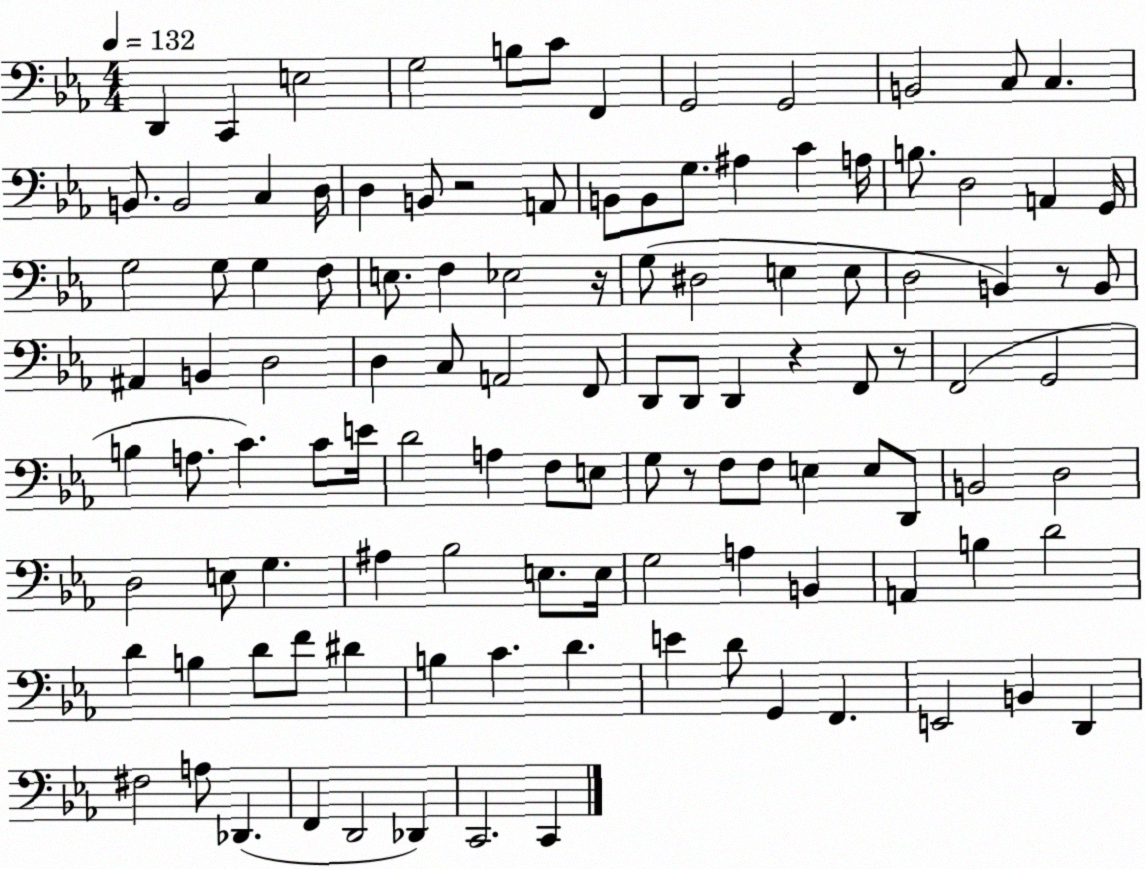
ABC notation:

X:1
T:
M:4/4
L:1/8
Q:1/4=132
K:Eb clef=bass
D,,2 C,,2 =E,4 | G,4 =B, C F,,2 | G,,4 G,,4 | =B,,4 C, C,3 |
=B,,3/2 =B,,4 C,2 D,/2 | D,2 =B,, z4 =A,, | =B,, =B,, G,3/2 ^A,2 C2 =A,/2 | =B,3/2 D,4 =A,,2 G,,/2 |
G,4 G, G,2 F, | =E,3/2 F,2 _E,4 z/2 | (G, ^D,4 =E,2 =E, | D,4 =B,,2) z =B,, |
^A,,2 =B,,2 D,4 | D,2 C, =A,,4 F,, | D,, D,, D,,2 z2 F,, z | (F,,4 G,,4 |
=B,2 =A,3/2 C3) C =E/2 | D4 =A,2 F, =E, | G, z F, F, =E,2 =E, D,, | =B,,4 D,4 |
D,4 =E, G,3 | ^A,2 B,4 =E,3/2 =E,/2 | G,4 =A,2 =B,,2 | =A,,2 =B,2 D4 |
D2 =B,2 D F ^D2 | =B,2 C3 D3 | =E2 D G,,2 F,,3 | =E,,4 =B,,2 D,,2 |
^F,4 =A, (_D,,3 | F,,2 D,,4 _D,,2) | C,,6 C,,2 |]